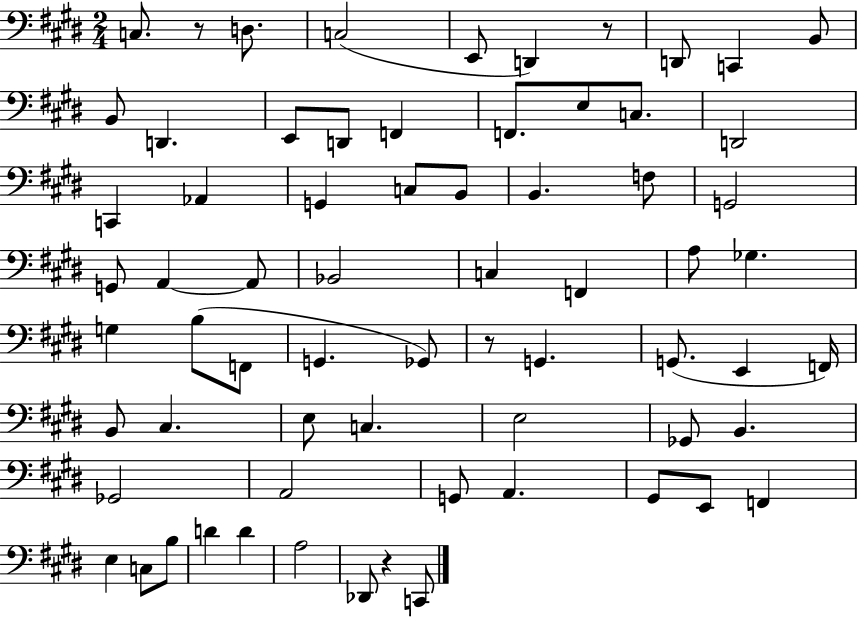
{
  \clef bass
  \numericTimeSignature
  \time 2/4
  \key e \major
  c8. r8 d8. | c2( | e,8 d,4) r8 | d,8 c,4 b,8 | \break b,8 d,4. | e,8 d,8 f,4 | f,8. e8 c8. | d,2 | \break c,4 aes,4 | g,4 c8 b,8 | b,4. f8 | g,2 | \break g,8 a,4~ a,8 | bes,2 | c4 f,4 | a8 ges4. | \break g4 b8( f,8 | g,4. ges,8) | r8 g,4. | g,8.( e,4 f,16) | \break b,8 cis4. | e8 c4. | e2 | ges,8 b,4. | \break ges,2 | a,2 | g,8 a,4. | gis,8 e,8 f,4 | \break e4 c8 b8 | d'4 d'4 | a2 | des,8 r4 c,8 | \break \bar "|."
}